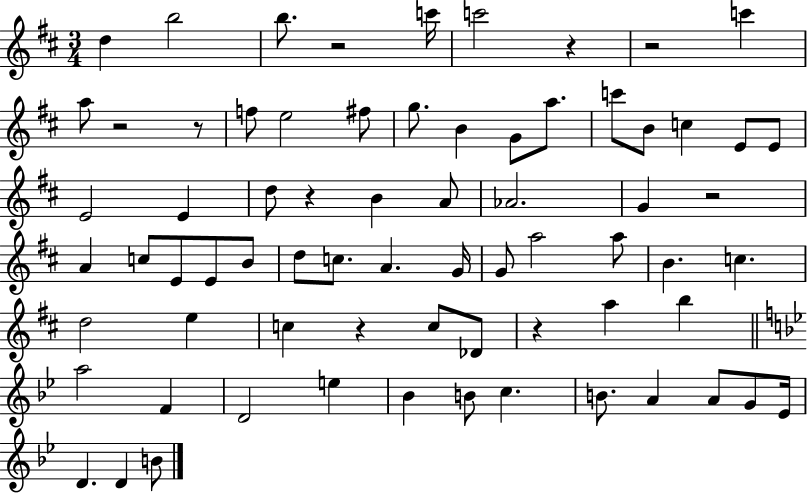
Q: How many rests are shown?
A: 9